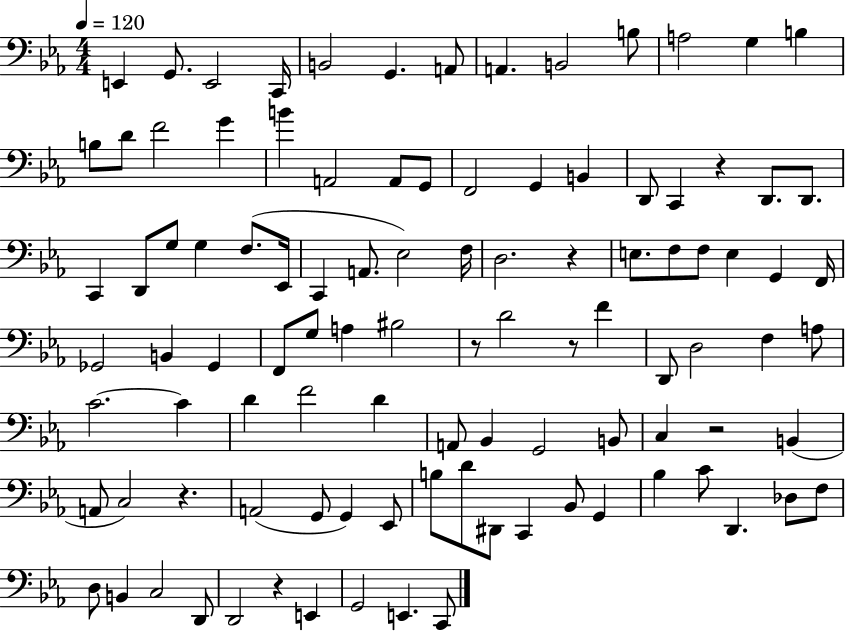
{
  \clef bass
  \numericTimeSignature
  \time 4/4
  \key ees \major
  \tempo 4 = 120
  e,4 g,8. e,2 c,16 | b,2 g,4. a,8 | a,4. b,2 b8 | a2 g4 b4 | \break b8 d'8 f'2 g'4 | b'4 a,2 a,8 g,8 | f,2 g,4 b,4 | d,8 c,4 r4 d,8. d,8. | \break c,4 d,8 g8 g4 f8.( ees,16 | c,4 a,8. ees2) f16 | d2. r4 | e8. f8 f8 e4 g,4 f,16 | \break ges,2 b,4 ges,4 | f,8 g8 a4 bis2 | r8 d'2 r8 f'4 | d,8 d2 f4 a8 | \break c'2.~ c'4 | d'4 f'2 d'4 | a,8 bes,4 g,2 b,8 | c4 r2 b,4( | \break a,8 c2) r4. | a,2( g,8 g,4) ees,8 | b8 d'8 dis,8 c,4 bes,8 g,4 | bes4 c'8 d,4. des8 f8 | \break d8 b,4 c2 d,8 | d,2 r4 e,4 | g,2 e,4. c,8 | \bar "|."
}